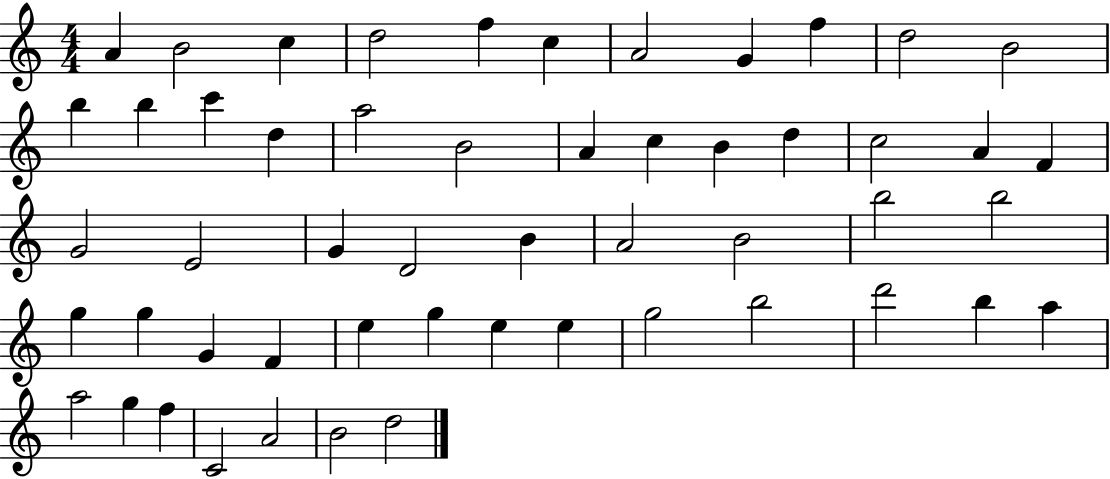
{
  \clef treble
  \numericTimeSignature
  \time 4/4
  \key c \major
  a'4 b'2 c''4 | d''2 f''4 c''4 | a'2 g'4 f''4 | d''2 b'2 | \break b''4 b''4 c'''4 d''4 | a''2 b'2 | a'4 c''4 b'4 d''4 | c''2 a'4 f'4 | \break g'2 e'2 | g'4 d'2 b'4 | a'2 b'2 | b''2 b''2 | \break g''4 g''4 g'4 f'4 | e''4 g''4 e''4 e''4 | g''2 b''2 | d'''2 b''4 a''4 | \break a''2 g''4 f''4 | c'2 a'2 | b'2 d''2 | \bar "|."
}